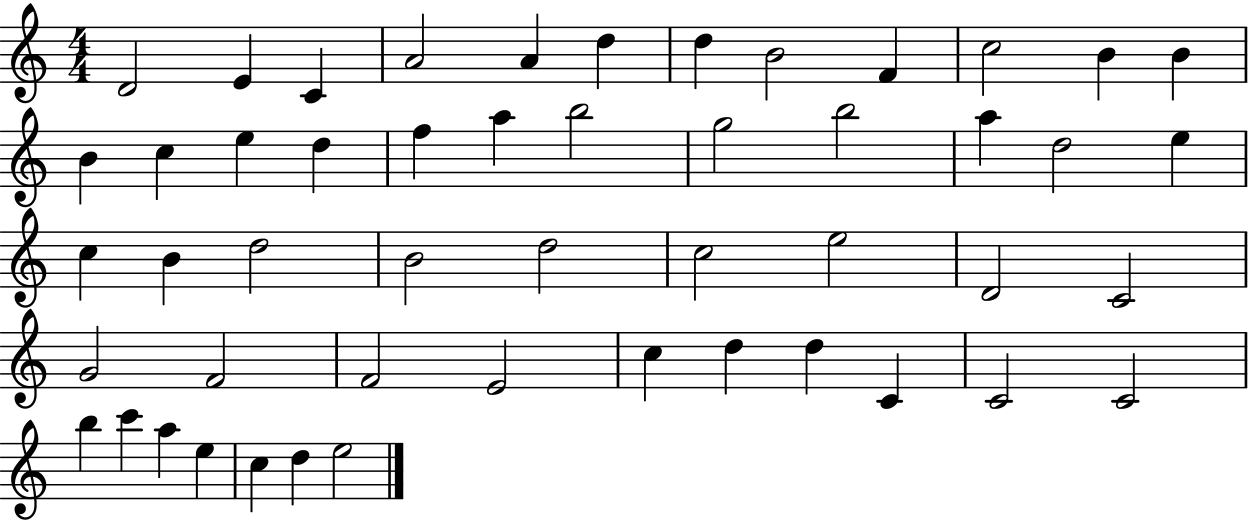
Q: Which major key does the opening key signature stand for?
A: C major